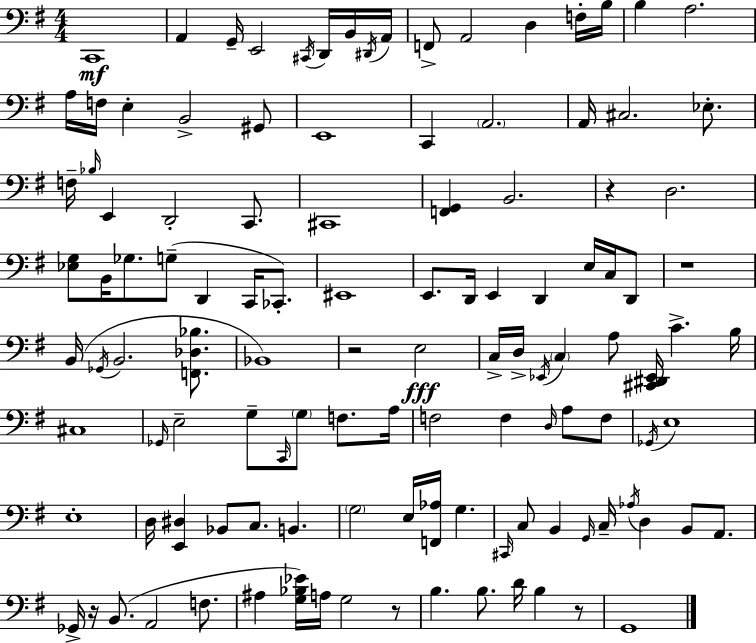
{
  \clef bass
  \numericTimeSignature
  \time 4/4
  \key g \major
  c,1\mf | a,4 g,16-- e,2 \acciaccatura { cis,16 } d,16 b,16 \acciaccatura { dis,16 } a,16 | f,8-> a,2 d4 f16-. b16 | b4 a2. | \break a16 f16 e4-. b,2-> gis,8 | e,1 | c,4 \parenthesize a,2. | a,16 cis2. ees8.-. | \break f16-- \grace { bes16 } e,4 d,2-. c,8. | cis,1 | <f, g,>4 b,2. | r4 d2. | \break <ees g>8 b,16 ges8. g8--( d,4 c,16 ces,8.-.) | eis,1 | e,8. d,16 e,4 d,4 e16 c16 d,8 | r1 | \break b,16( \acciaccatura { ges,16 } b,2. <f, des bes>8. | bes,1) | r2 e2\fff | c16-> d16-> \acciaccatura { ees,16 } \parenthesize c4 a8 <cis, dis, ees,>16 c'4.-> b16 | \break cis1 | \grace { ges,16 } e2-- g8-- \grace { c,16 } \parenthesize g8 f8. a16 | f2 f4 \grace { d16 } a8 f8 | \acciaccatura { ges,16 } e1 | \break e1-. | d16 <e, dis>4 bes,8 c8. b,4. | \parenthesize g2 e16 <f, aes>16 g4. | \grace { cis,16 } c8 b,4 \grace { g,16 } c16-- \acciaccatura { aes16 } d4 b,8 a,8. | \break ges,16-> r16 b,8.( a,2 f8. | ais4 <g bes ees'>16) a16 g2 r8 | b4. b8. d'16 b4 r8 | g,1 | \break \bar "|."
}